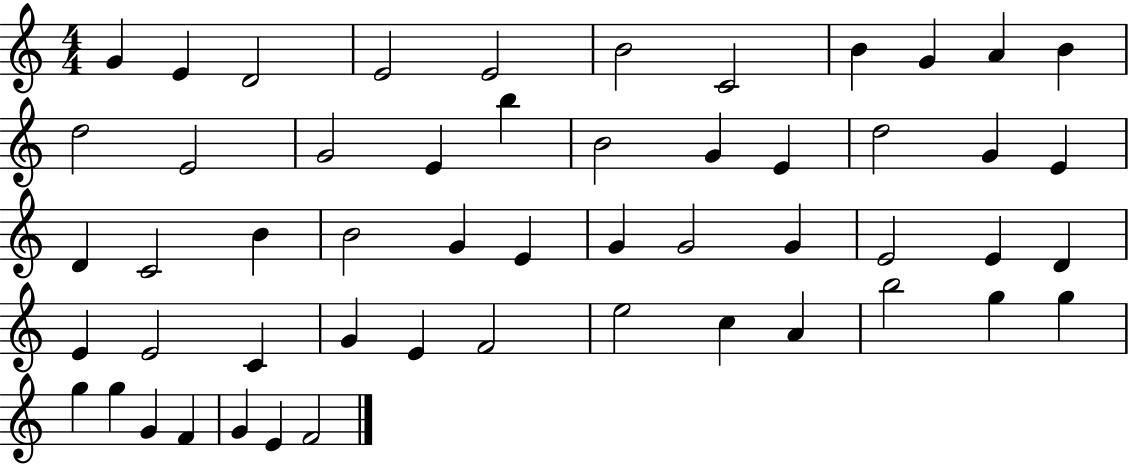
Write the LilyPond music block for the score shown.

{
  \clef treble
  \numericTimeSignature
  \time 4/4
  \key c \major
  g'4 e'4 d'2 | e'2 e'2 | b'2 c'2 | b'4 g'4 a'4 b'4 | \break d''2 e'2 | g'2 e'4 b''4 | b'2 g'4 e'4 | d''2 g'4 e'4 | \break d'4 c'2 b'4 | b'2 g'4 e'4 | g'4 g'2 g'4 | e'2 e'4 d'4 | \break e'4 e'2 c'4 | g'4 e'4 f'2 | e''2 c''4 a'4 | b''2 g''4 g''4 | \break g''4 g''4 g'4 f'4 | g'4 e'4 f'2 | \bar "|."
}